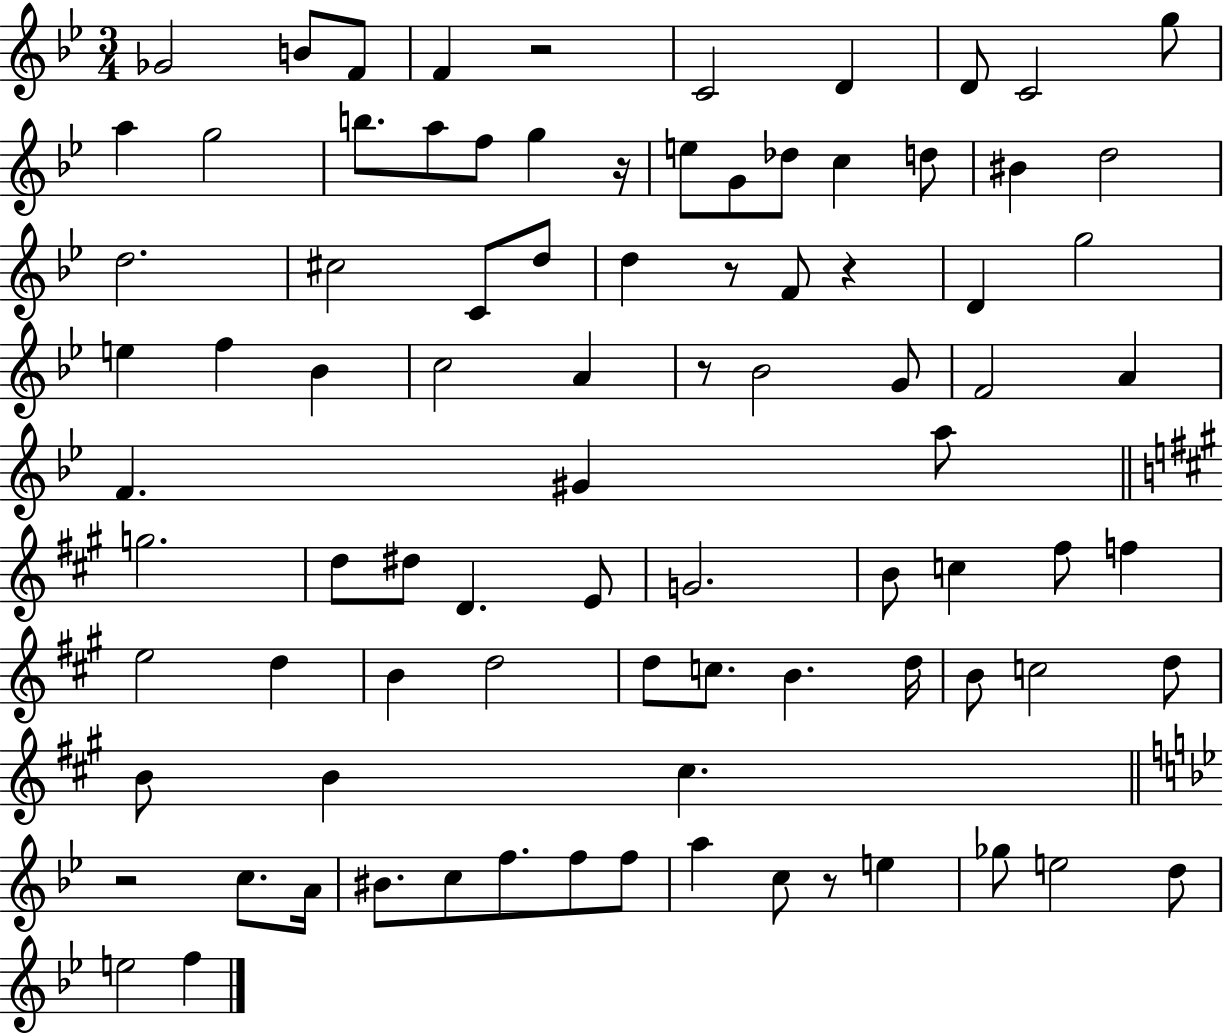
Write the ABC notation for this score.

X:1
T:
M:3/4
L:1/8
K:Bb
_G4 =B F | F2 z4 | C4 D2 | D C4 g |
a2 g4 | =b3/2 a f g2 z/2 | =e G _d c2 =d | ^B2 d4 |
d6 | ^c4 =C d | d2 z F z2 | D2 g4 |
=e2 f2 B2 | c4 A2 | z B4 G | F4 A2 |
F3 ^G2 a ||
K:A
=g6 | d ^d =D3 E | =G6 | B =c2 f =f2 |
e4 d2 | B2 d4 | d =c3/2 B3 d/2 | B =c4 d |
B B2 c3 ||
K:Gm
z4 c3/2 A/2 | ^B3/2 c f3/2 f f | a2 c z =e2 | _g =e4 d |
=e4 f2 |]